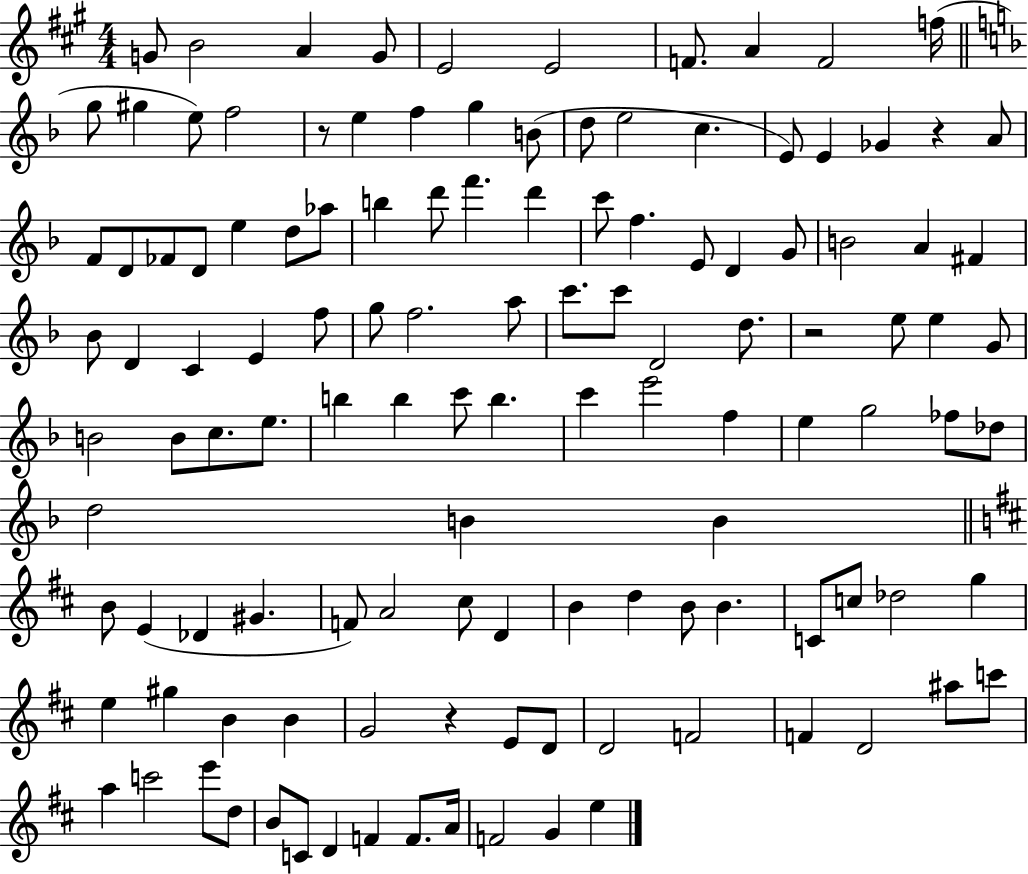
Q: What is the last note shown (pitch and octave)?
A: E5